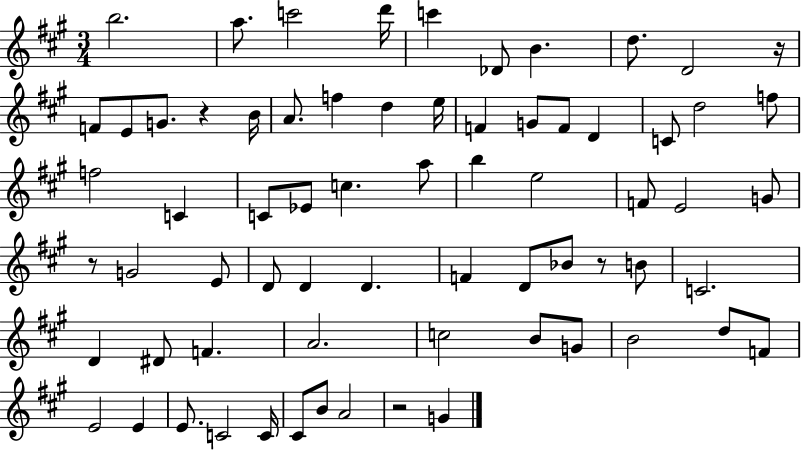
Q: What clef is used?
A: treble